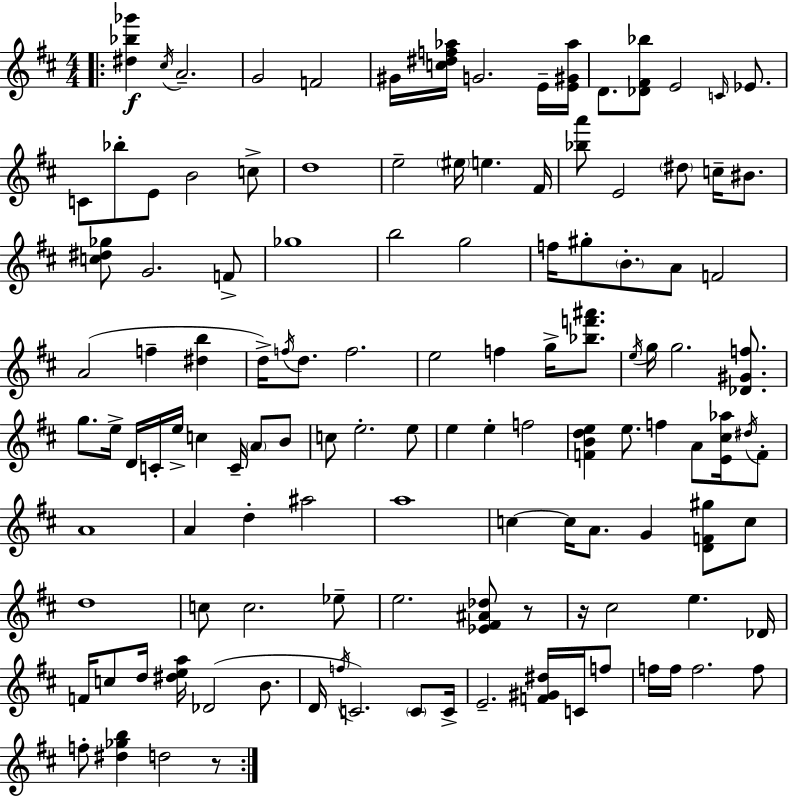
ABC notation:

X:1
T:
M:4/4
L:1/8
K:D
|: !f![^d_b_g']2 {/c/2} !tenuto!A6 | G4 =F4 | ^G/2 [=c^d=f_a]/2 =G6 !tenuto!E/2 [E^G_a]/2 | D3/2 [_DF_b] E4 {=C/2} _E3/2 |
=C ._b E =B4 !accent!=c | d8 | !tenuto!e4 ^e/2 =e3 F/2 | [_ba'] E4 ^d !tenuto!=c/2 ^B3/2 |
[=c^d_g] =G6 !accent!=F | _g8 | b4 g4 | =f/2 .^g .B3/2 A =F4 |
(A4 !tenuto!=f2 [^db]2 | !accent!d/2) {/=f/2} d3/2 =f6 | e4 =f2 !accent!g/2 [_b=f'^a']3/2 | {/e/2} g/2 g6 [_D^G=f]3/2 |
g3/2 !accent!e/2 D/2 .=C/2 !accent!e/2 =c2 !tenuto!=C/2 A B | =c .e6 e | e2 .e2 =f4 | [=FBde]2 e3/2 =f2 A [Ec_a]/2 {/^d/2} .=F |
A8 | A2 .d2 ^a4 | a8 | =c2- =c/2 A3/2 G2 [D=F^g] =c |
d8 | =c =c6 !tenuto!_e | e6 [_EF^A_d] z | z/2 c4 e3 _D/2 |
=F/2 =c d/2 [^dea]/2 (_D4 B3/2 | D/2 {/=f/2} =C6) =C !accent!=C/2 | !tenuto!E6 [=F^G^d]/2 =C/2 =f | =f/2 =f/2 =f6 =f |
.=f [^d_gb]2 =d4 z :|